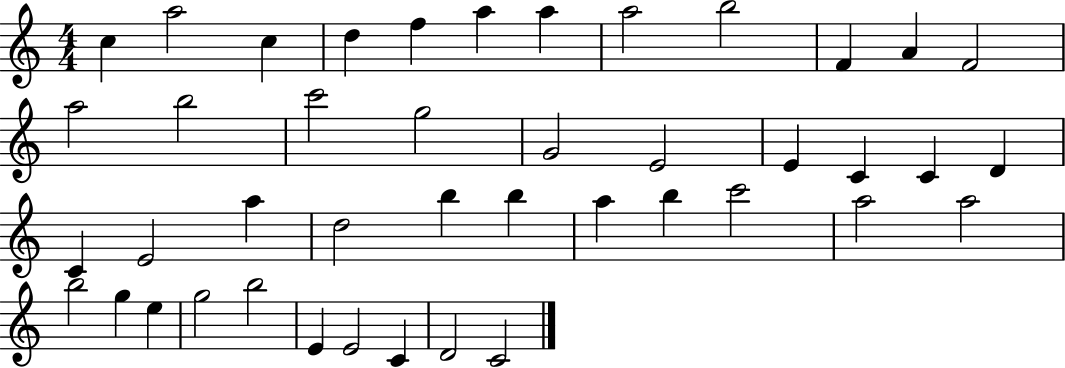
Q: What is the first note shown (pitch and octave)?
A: C5